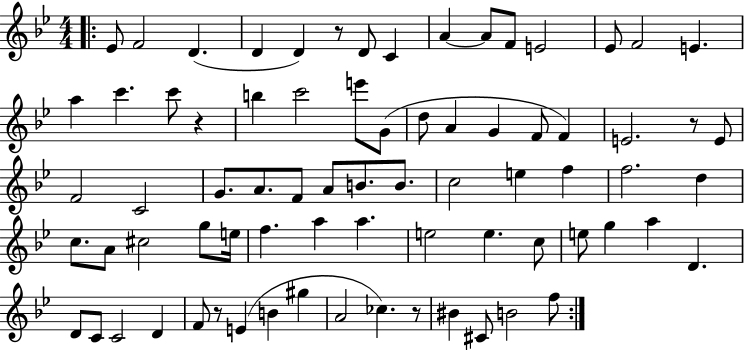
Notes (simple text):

Eb4/e F4/h D4/q. D4/q D4/q R/e D4/e C4/q A4/q A4/e F4/e E4/h Eb4/e F4/h E4/q. A5/q C6/q. C6/e R/q B5/q C6/h E6/e G4/e D5/e A4/q G4/q F4/e F4/q E4/h. R/e E4/e F4/h C4/h G4/e. A4/e. F4/e A4/e B4/e. B4/e. C5/h E5/q F5/q F5/h. D5/q C5/e. A4/e C#5/h G5/e E5/s F5/q. A5/q A5/q. E5/h E5/q. C5/e E5/e G5/q A5/q D4/q. D4/e C4/e C4/h D4/q F4/e R/e E4/q B4/q G#5/q A4/h Cb5/q. R/e B#4/q C#4/e B4/h F5/e